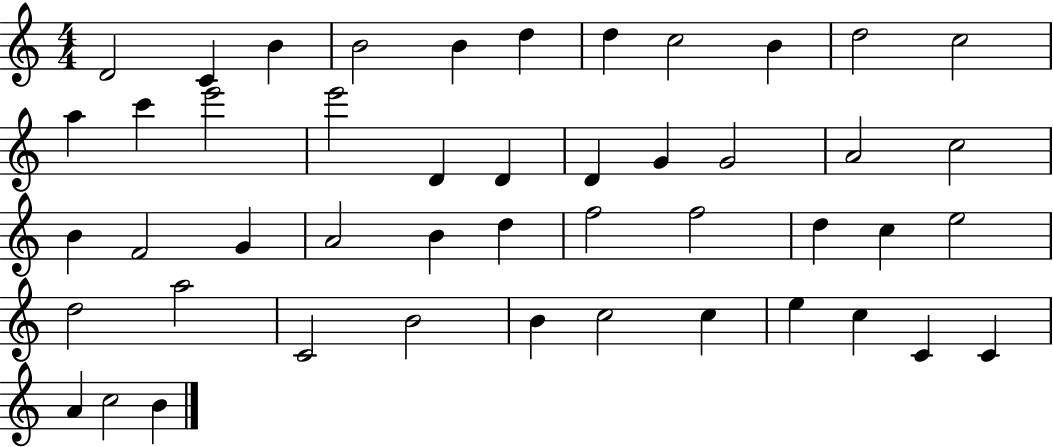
X:1
T:
M:4/4
L:1/8
K:C
D4 C2 B2 | B4 B2 d2 | d2 c4 B2 | d4 c4 |
a2 c'2 e'4 | e'4 D2 D2 | D2 G2 G4 | A4 c4 |
B2 F4 G2 | A4 B2 d2 | f4 f4 | d2 c2 e4 |
d4 a4 | C4 B4 | B2 c4 c2 | e2 c2 C2 C2 |
A2 c4 B2 |]